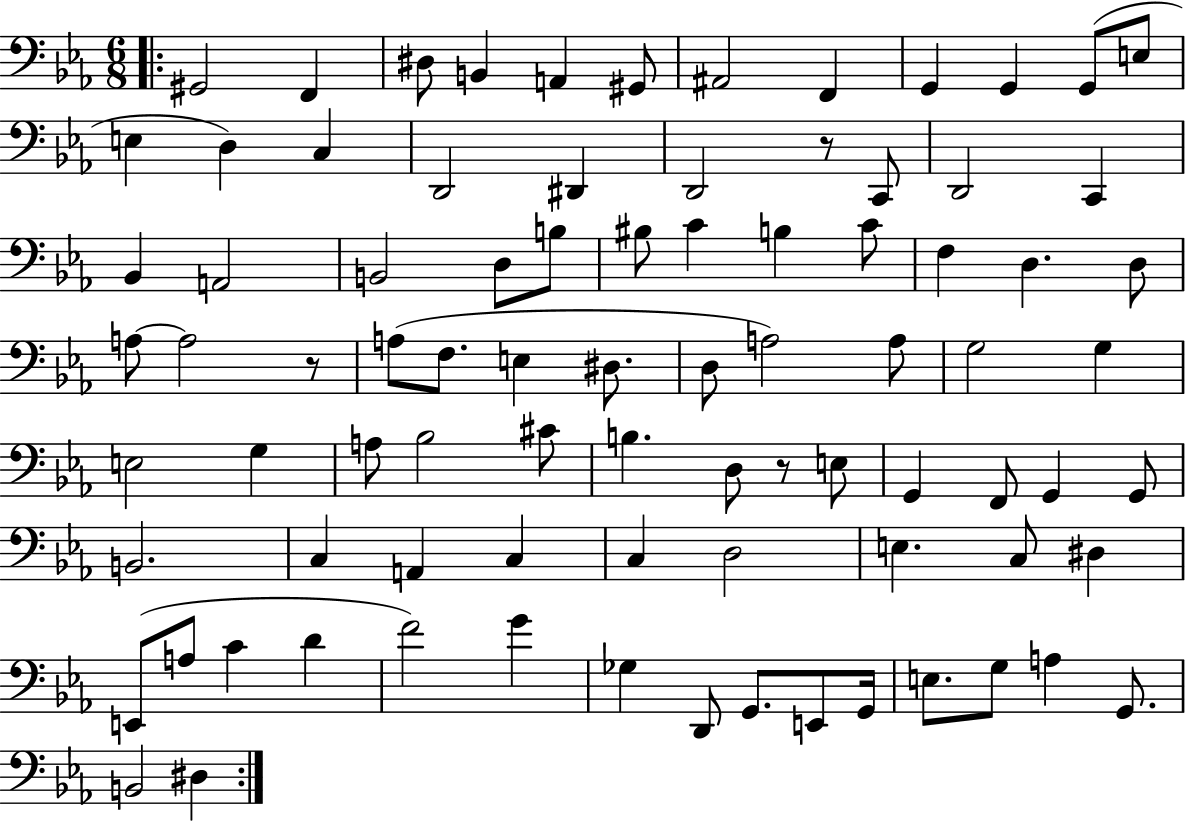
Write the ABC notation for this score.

X:1
T:
M:6/8
L:1/8
K:Eb clef=bass
|: ^G,,4 F,,2 | ^D, =B,,2 =A,,2 ^G,, | ^A,,4 F,,2 | G,,2 G,,2 (G,, =E, |
=E,2 D,2) C,2 | D,,4 ^D,,2 | D,,4 z C,, | D,,4 C,,2 |
B,,2 =A,,4 | =B,,4 D, =B, | ^B, C2 =B,2 C | F,2 D,3 D, |
=A,- =A,4 z | (=A, F,3/2 =E,2 ^D,3/2 | D, =A,4) =A, | G,4 G,2 |
=E,4 G,2 | =A, B,4 ^C | =B,3 D, z =E, | G,,2 F,, G,,2 G,, |
=B,,6 | C,2 =A,,2 C,2 | C,2 D,4 | =E,3 C, ^D,2 |
(=E,, =A, C2 D2 | F4) G2 | _G,2 D,, =G,,3/2 =E,, =G,,/2 | =E,3/2 G, =A,2 G,,3/2 |
=B,,4 ^D,2 :|